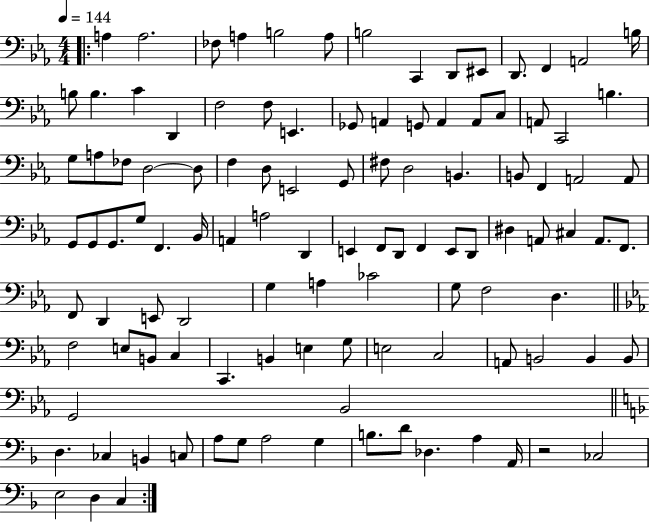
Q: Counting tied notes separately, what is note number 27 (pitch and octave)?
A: C3